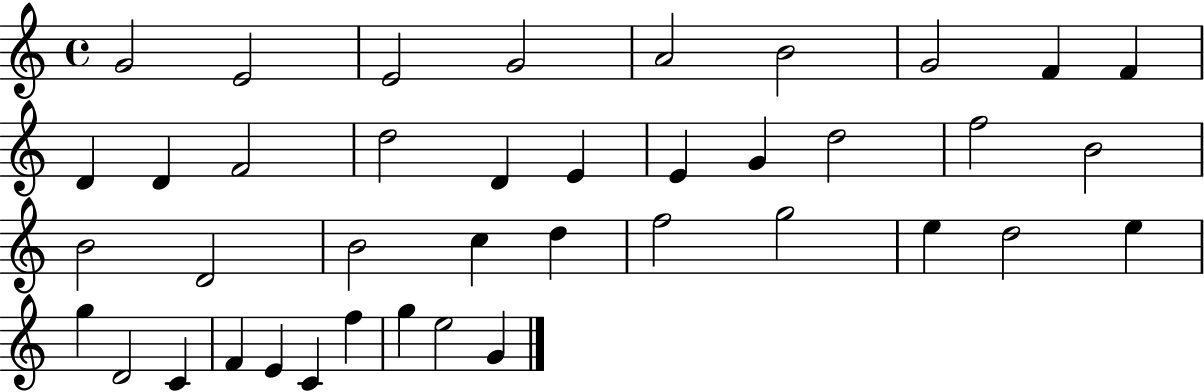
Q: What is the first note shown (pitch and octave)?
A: G4